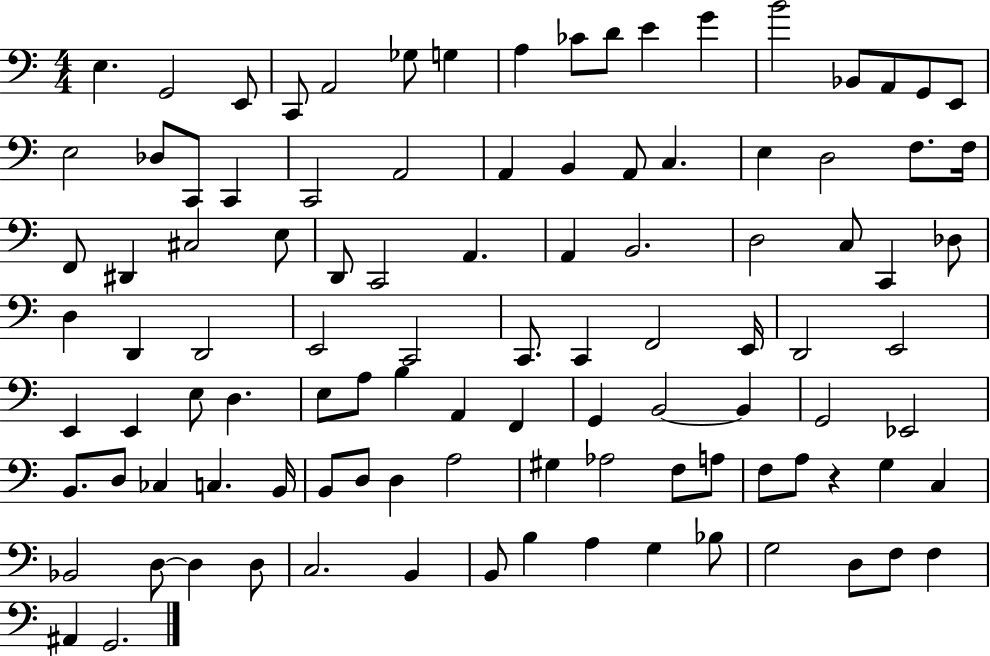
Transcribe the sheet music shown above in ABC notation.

X:1
T:
M:4/4
L:1/8
K:C clef=bass
E,3 G,,4 E,, | C,, A,,4 _G, =G,2 | A,2 _C D E2 G2 | B4 _B,, A,, G,, E,, |
E,4 _D, C,, C,,2 | C,,4 A,,4 | A,,2 B,,2 A,, C,3 | E,2 D,4 F,3/2 F,/2 |
F,, ^D,,2 ^C,4 E, | D,, C,,4 A,,3 | A,,2 B,,6 | D,4 C, C,,2 _D, |
D,2 D,,2 D,,4 | E,,4 C,,4 | C,,3/2 C,,2 F,,4 E,,/2 | D,,4 E,,4 |
E,,2 E,,2 E, D,3 | E, A, B,2 A,,2 F,,2 | G,,2 B,,4- B,,2 | G,,4 _E,,4 |
B,,3/2 D, _C,2 =C,3 B,,/2 | B,, D, D,2 A,4 | ^G,2 _A,4 F, =A, | F, A, z2 G,2 C,2 |
_B,,4 D,- D,2 D, | C,6 B,,2 | B,, B,2 A,2 G,2 _B, | G,4 D, F, F,2 |
^A,,2 G,,6 |]